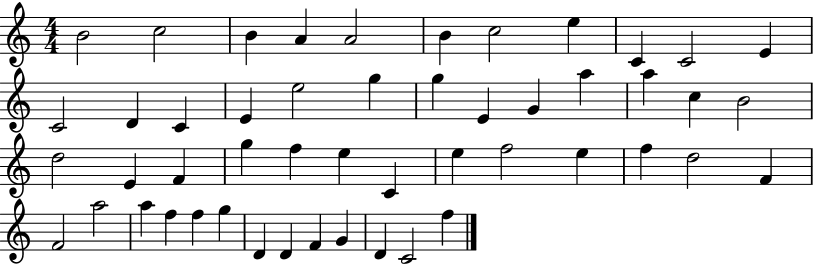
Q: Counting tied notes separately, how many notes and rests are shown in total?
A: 50